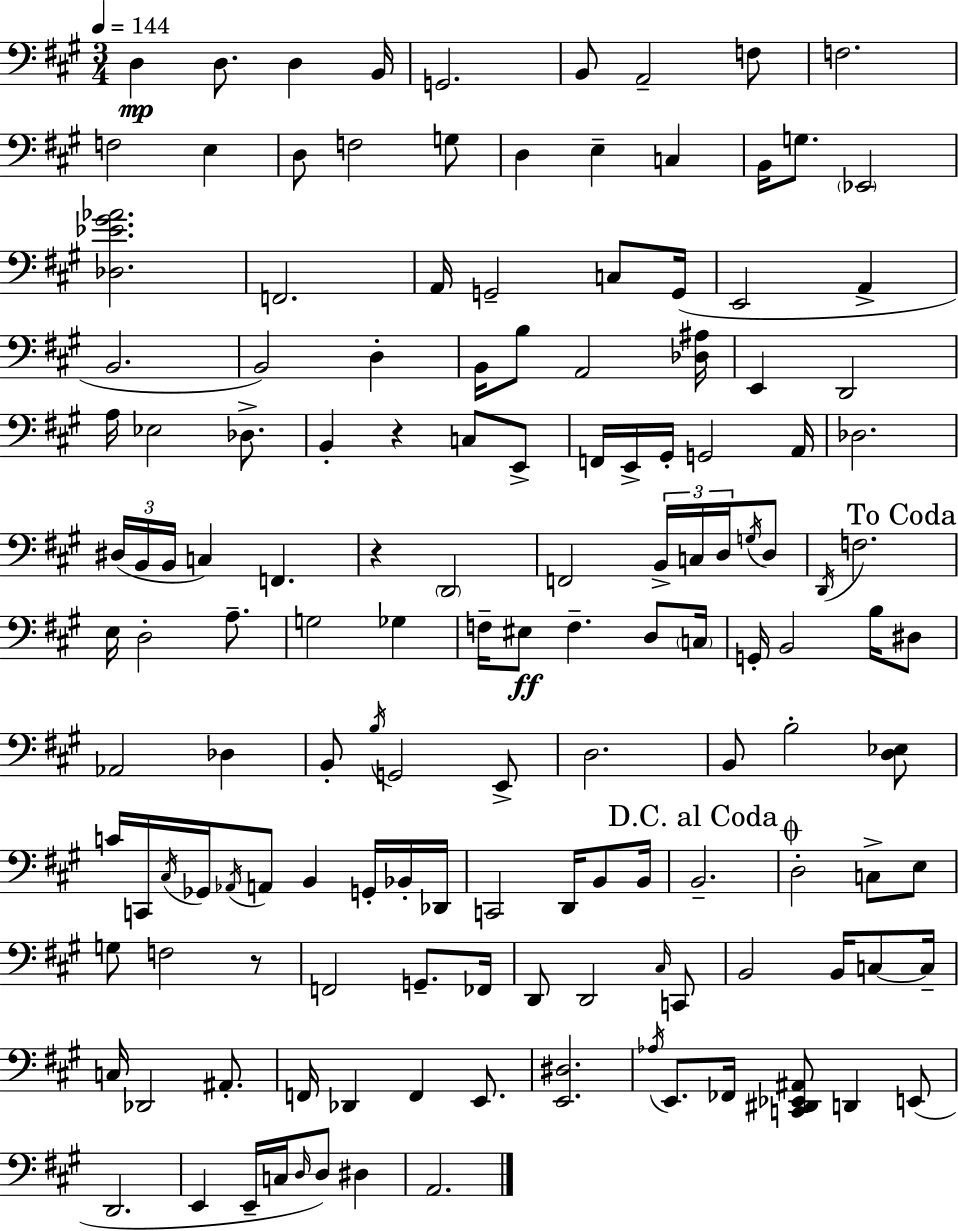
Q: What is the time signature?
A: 3/4